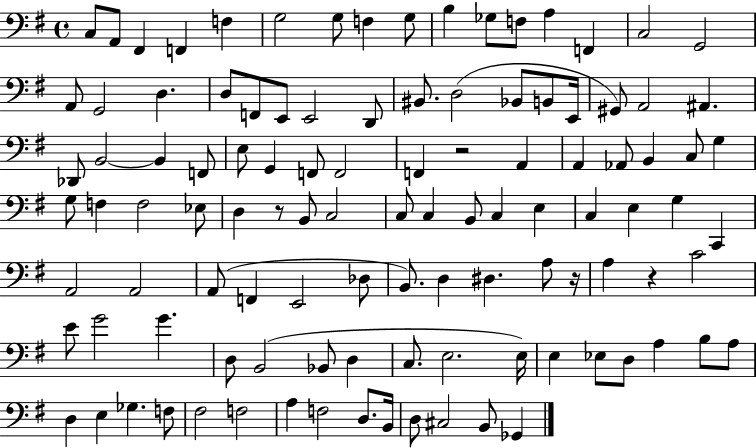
X:1
T:
M:C
L:1/8
K:G clef=bass
C, A,, F,,2 =F,,2 =F,2 | G,4 G, =F,2 G, | B,2 _G, =F, A,2 =F,,2 | C,4 G,,4 |
A,, G,,4 D,3 | D, =F,, E,, E,,4 D,, | ^B,,3/2 (D,4 _B,, =B,, E,,/2 | ^G,,) A,,4 ^A,,3 |
_D,, B,,4- B,,2 =F,, | E, G,,2 =F,, =F,,4 | =F,,2 z4 A,,2 | A,,2 _A,, B,,2 C, G,2 |
G, =F,2 =F,4 _E, | D,2 z B,, C,4 | C, C,2 B,, C,2 E,2 | C,2 E,2 G,2 C,,2 |
A,,4 A,,4 | (A,, =F,,2 E,,4 _D, | B,,3/2) D,2 ^D,3 A, z/2 | A,2 z2 C4 |
E G4 G3 | D, (B,,4 _B,, D,2 | C,3/2 E,6 E,/2) | E,2 _E, D, A,2 B, A, |
D,2 E,2 _G,3 =F, | F,4 =F,4 | A,2 =F,4 D,3/2 B,,/2 | D, ^C,4 B,, _G,,2 |]